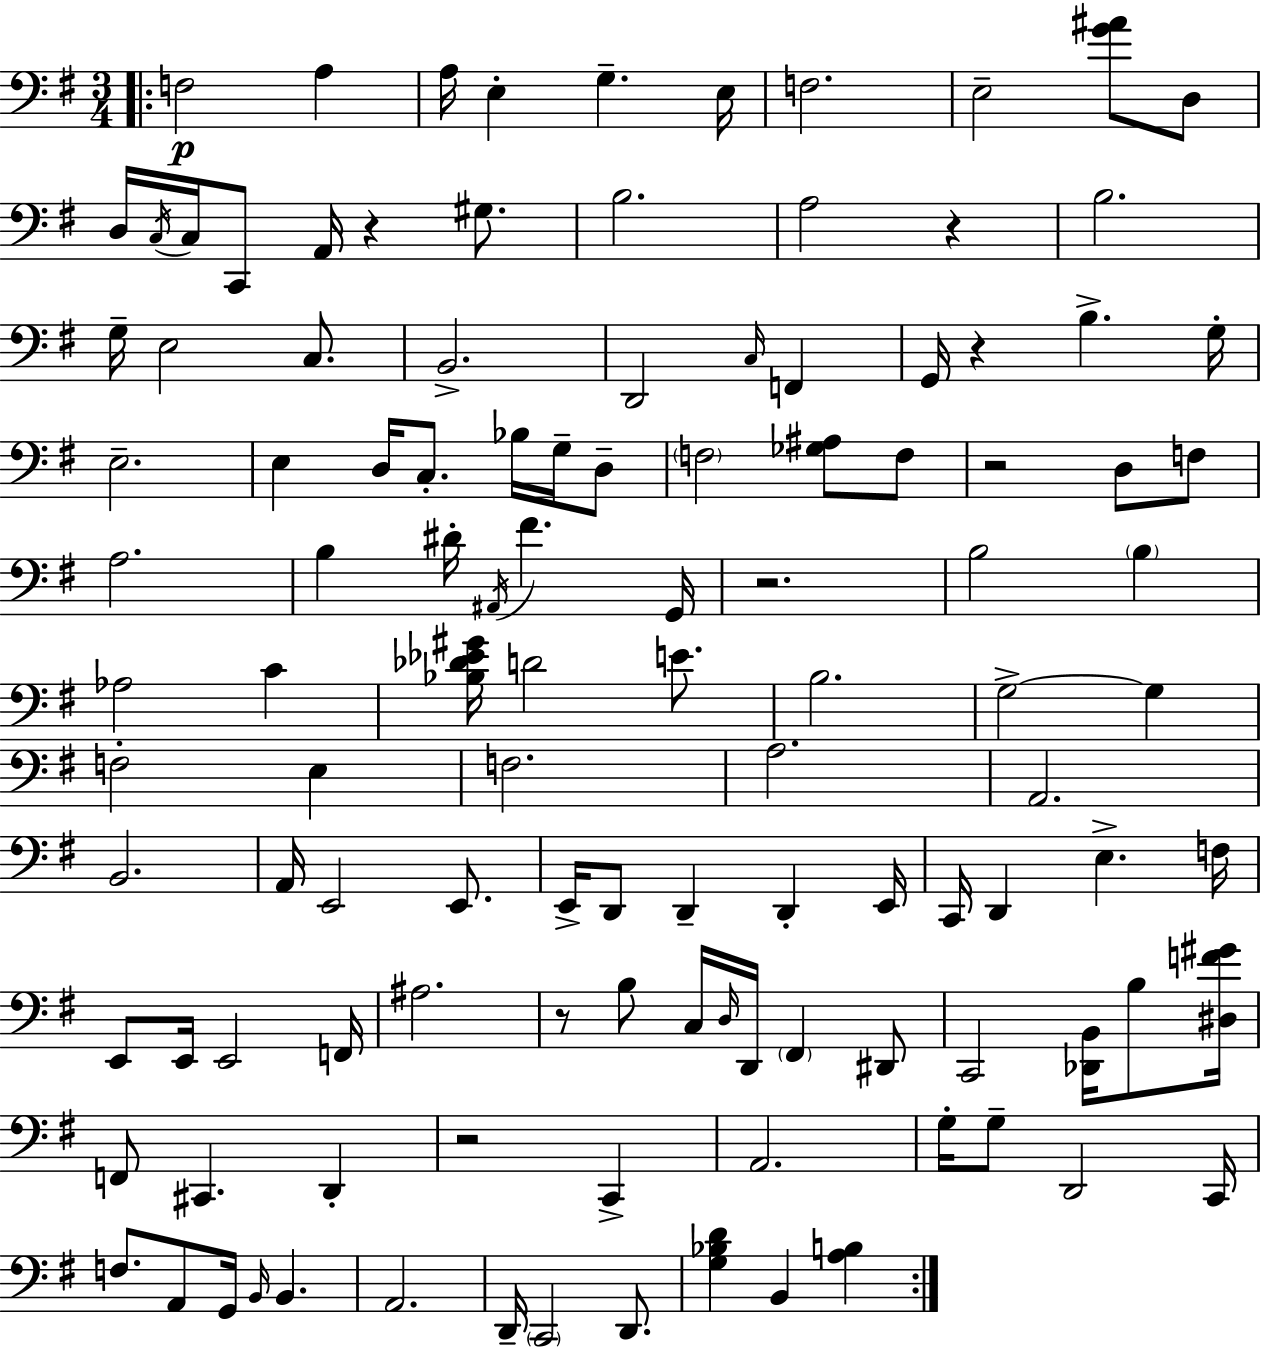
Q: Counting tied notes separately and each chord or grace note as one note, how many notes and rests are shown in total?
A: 118